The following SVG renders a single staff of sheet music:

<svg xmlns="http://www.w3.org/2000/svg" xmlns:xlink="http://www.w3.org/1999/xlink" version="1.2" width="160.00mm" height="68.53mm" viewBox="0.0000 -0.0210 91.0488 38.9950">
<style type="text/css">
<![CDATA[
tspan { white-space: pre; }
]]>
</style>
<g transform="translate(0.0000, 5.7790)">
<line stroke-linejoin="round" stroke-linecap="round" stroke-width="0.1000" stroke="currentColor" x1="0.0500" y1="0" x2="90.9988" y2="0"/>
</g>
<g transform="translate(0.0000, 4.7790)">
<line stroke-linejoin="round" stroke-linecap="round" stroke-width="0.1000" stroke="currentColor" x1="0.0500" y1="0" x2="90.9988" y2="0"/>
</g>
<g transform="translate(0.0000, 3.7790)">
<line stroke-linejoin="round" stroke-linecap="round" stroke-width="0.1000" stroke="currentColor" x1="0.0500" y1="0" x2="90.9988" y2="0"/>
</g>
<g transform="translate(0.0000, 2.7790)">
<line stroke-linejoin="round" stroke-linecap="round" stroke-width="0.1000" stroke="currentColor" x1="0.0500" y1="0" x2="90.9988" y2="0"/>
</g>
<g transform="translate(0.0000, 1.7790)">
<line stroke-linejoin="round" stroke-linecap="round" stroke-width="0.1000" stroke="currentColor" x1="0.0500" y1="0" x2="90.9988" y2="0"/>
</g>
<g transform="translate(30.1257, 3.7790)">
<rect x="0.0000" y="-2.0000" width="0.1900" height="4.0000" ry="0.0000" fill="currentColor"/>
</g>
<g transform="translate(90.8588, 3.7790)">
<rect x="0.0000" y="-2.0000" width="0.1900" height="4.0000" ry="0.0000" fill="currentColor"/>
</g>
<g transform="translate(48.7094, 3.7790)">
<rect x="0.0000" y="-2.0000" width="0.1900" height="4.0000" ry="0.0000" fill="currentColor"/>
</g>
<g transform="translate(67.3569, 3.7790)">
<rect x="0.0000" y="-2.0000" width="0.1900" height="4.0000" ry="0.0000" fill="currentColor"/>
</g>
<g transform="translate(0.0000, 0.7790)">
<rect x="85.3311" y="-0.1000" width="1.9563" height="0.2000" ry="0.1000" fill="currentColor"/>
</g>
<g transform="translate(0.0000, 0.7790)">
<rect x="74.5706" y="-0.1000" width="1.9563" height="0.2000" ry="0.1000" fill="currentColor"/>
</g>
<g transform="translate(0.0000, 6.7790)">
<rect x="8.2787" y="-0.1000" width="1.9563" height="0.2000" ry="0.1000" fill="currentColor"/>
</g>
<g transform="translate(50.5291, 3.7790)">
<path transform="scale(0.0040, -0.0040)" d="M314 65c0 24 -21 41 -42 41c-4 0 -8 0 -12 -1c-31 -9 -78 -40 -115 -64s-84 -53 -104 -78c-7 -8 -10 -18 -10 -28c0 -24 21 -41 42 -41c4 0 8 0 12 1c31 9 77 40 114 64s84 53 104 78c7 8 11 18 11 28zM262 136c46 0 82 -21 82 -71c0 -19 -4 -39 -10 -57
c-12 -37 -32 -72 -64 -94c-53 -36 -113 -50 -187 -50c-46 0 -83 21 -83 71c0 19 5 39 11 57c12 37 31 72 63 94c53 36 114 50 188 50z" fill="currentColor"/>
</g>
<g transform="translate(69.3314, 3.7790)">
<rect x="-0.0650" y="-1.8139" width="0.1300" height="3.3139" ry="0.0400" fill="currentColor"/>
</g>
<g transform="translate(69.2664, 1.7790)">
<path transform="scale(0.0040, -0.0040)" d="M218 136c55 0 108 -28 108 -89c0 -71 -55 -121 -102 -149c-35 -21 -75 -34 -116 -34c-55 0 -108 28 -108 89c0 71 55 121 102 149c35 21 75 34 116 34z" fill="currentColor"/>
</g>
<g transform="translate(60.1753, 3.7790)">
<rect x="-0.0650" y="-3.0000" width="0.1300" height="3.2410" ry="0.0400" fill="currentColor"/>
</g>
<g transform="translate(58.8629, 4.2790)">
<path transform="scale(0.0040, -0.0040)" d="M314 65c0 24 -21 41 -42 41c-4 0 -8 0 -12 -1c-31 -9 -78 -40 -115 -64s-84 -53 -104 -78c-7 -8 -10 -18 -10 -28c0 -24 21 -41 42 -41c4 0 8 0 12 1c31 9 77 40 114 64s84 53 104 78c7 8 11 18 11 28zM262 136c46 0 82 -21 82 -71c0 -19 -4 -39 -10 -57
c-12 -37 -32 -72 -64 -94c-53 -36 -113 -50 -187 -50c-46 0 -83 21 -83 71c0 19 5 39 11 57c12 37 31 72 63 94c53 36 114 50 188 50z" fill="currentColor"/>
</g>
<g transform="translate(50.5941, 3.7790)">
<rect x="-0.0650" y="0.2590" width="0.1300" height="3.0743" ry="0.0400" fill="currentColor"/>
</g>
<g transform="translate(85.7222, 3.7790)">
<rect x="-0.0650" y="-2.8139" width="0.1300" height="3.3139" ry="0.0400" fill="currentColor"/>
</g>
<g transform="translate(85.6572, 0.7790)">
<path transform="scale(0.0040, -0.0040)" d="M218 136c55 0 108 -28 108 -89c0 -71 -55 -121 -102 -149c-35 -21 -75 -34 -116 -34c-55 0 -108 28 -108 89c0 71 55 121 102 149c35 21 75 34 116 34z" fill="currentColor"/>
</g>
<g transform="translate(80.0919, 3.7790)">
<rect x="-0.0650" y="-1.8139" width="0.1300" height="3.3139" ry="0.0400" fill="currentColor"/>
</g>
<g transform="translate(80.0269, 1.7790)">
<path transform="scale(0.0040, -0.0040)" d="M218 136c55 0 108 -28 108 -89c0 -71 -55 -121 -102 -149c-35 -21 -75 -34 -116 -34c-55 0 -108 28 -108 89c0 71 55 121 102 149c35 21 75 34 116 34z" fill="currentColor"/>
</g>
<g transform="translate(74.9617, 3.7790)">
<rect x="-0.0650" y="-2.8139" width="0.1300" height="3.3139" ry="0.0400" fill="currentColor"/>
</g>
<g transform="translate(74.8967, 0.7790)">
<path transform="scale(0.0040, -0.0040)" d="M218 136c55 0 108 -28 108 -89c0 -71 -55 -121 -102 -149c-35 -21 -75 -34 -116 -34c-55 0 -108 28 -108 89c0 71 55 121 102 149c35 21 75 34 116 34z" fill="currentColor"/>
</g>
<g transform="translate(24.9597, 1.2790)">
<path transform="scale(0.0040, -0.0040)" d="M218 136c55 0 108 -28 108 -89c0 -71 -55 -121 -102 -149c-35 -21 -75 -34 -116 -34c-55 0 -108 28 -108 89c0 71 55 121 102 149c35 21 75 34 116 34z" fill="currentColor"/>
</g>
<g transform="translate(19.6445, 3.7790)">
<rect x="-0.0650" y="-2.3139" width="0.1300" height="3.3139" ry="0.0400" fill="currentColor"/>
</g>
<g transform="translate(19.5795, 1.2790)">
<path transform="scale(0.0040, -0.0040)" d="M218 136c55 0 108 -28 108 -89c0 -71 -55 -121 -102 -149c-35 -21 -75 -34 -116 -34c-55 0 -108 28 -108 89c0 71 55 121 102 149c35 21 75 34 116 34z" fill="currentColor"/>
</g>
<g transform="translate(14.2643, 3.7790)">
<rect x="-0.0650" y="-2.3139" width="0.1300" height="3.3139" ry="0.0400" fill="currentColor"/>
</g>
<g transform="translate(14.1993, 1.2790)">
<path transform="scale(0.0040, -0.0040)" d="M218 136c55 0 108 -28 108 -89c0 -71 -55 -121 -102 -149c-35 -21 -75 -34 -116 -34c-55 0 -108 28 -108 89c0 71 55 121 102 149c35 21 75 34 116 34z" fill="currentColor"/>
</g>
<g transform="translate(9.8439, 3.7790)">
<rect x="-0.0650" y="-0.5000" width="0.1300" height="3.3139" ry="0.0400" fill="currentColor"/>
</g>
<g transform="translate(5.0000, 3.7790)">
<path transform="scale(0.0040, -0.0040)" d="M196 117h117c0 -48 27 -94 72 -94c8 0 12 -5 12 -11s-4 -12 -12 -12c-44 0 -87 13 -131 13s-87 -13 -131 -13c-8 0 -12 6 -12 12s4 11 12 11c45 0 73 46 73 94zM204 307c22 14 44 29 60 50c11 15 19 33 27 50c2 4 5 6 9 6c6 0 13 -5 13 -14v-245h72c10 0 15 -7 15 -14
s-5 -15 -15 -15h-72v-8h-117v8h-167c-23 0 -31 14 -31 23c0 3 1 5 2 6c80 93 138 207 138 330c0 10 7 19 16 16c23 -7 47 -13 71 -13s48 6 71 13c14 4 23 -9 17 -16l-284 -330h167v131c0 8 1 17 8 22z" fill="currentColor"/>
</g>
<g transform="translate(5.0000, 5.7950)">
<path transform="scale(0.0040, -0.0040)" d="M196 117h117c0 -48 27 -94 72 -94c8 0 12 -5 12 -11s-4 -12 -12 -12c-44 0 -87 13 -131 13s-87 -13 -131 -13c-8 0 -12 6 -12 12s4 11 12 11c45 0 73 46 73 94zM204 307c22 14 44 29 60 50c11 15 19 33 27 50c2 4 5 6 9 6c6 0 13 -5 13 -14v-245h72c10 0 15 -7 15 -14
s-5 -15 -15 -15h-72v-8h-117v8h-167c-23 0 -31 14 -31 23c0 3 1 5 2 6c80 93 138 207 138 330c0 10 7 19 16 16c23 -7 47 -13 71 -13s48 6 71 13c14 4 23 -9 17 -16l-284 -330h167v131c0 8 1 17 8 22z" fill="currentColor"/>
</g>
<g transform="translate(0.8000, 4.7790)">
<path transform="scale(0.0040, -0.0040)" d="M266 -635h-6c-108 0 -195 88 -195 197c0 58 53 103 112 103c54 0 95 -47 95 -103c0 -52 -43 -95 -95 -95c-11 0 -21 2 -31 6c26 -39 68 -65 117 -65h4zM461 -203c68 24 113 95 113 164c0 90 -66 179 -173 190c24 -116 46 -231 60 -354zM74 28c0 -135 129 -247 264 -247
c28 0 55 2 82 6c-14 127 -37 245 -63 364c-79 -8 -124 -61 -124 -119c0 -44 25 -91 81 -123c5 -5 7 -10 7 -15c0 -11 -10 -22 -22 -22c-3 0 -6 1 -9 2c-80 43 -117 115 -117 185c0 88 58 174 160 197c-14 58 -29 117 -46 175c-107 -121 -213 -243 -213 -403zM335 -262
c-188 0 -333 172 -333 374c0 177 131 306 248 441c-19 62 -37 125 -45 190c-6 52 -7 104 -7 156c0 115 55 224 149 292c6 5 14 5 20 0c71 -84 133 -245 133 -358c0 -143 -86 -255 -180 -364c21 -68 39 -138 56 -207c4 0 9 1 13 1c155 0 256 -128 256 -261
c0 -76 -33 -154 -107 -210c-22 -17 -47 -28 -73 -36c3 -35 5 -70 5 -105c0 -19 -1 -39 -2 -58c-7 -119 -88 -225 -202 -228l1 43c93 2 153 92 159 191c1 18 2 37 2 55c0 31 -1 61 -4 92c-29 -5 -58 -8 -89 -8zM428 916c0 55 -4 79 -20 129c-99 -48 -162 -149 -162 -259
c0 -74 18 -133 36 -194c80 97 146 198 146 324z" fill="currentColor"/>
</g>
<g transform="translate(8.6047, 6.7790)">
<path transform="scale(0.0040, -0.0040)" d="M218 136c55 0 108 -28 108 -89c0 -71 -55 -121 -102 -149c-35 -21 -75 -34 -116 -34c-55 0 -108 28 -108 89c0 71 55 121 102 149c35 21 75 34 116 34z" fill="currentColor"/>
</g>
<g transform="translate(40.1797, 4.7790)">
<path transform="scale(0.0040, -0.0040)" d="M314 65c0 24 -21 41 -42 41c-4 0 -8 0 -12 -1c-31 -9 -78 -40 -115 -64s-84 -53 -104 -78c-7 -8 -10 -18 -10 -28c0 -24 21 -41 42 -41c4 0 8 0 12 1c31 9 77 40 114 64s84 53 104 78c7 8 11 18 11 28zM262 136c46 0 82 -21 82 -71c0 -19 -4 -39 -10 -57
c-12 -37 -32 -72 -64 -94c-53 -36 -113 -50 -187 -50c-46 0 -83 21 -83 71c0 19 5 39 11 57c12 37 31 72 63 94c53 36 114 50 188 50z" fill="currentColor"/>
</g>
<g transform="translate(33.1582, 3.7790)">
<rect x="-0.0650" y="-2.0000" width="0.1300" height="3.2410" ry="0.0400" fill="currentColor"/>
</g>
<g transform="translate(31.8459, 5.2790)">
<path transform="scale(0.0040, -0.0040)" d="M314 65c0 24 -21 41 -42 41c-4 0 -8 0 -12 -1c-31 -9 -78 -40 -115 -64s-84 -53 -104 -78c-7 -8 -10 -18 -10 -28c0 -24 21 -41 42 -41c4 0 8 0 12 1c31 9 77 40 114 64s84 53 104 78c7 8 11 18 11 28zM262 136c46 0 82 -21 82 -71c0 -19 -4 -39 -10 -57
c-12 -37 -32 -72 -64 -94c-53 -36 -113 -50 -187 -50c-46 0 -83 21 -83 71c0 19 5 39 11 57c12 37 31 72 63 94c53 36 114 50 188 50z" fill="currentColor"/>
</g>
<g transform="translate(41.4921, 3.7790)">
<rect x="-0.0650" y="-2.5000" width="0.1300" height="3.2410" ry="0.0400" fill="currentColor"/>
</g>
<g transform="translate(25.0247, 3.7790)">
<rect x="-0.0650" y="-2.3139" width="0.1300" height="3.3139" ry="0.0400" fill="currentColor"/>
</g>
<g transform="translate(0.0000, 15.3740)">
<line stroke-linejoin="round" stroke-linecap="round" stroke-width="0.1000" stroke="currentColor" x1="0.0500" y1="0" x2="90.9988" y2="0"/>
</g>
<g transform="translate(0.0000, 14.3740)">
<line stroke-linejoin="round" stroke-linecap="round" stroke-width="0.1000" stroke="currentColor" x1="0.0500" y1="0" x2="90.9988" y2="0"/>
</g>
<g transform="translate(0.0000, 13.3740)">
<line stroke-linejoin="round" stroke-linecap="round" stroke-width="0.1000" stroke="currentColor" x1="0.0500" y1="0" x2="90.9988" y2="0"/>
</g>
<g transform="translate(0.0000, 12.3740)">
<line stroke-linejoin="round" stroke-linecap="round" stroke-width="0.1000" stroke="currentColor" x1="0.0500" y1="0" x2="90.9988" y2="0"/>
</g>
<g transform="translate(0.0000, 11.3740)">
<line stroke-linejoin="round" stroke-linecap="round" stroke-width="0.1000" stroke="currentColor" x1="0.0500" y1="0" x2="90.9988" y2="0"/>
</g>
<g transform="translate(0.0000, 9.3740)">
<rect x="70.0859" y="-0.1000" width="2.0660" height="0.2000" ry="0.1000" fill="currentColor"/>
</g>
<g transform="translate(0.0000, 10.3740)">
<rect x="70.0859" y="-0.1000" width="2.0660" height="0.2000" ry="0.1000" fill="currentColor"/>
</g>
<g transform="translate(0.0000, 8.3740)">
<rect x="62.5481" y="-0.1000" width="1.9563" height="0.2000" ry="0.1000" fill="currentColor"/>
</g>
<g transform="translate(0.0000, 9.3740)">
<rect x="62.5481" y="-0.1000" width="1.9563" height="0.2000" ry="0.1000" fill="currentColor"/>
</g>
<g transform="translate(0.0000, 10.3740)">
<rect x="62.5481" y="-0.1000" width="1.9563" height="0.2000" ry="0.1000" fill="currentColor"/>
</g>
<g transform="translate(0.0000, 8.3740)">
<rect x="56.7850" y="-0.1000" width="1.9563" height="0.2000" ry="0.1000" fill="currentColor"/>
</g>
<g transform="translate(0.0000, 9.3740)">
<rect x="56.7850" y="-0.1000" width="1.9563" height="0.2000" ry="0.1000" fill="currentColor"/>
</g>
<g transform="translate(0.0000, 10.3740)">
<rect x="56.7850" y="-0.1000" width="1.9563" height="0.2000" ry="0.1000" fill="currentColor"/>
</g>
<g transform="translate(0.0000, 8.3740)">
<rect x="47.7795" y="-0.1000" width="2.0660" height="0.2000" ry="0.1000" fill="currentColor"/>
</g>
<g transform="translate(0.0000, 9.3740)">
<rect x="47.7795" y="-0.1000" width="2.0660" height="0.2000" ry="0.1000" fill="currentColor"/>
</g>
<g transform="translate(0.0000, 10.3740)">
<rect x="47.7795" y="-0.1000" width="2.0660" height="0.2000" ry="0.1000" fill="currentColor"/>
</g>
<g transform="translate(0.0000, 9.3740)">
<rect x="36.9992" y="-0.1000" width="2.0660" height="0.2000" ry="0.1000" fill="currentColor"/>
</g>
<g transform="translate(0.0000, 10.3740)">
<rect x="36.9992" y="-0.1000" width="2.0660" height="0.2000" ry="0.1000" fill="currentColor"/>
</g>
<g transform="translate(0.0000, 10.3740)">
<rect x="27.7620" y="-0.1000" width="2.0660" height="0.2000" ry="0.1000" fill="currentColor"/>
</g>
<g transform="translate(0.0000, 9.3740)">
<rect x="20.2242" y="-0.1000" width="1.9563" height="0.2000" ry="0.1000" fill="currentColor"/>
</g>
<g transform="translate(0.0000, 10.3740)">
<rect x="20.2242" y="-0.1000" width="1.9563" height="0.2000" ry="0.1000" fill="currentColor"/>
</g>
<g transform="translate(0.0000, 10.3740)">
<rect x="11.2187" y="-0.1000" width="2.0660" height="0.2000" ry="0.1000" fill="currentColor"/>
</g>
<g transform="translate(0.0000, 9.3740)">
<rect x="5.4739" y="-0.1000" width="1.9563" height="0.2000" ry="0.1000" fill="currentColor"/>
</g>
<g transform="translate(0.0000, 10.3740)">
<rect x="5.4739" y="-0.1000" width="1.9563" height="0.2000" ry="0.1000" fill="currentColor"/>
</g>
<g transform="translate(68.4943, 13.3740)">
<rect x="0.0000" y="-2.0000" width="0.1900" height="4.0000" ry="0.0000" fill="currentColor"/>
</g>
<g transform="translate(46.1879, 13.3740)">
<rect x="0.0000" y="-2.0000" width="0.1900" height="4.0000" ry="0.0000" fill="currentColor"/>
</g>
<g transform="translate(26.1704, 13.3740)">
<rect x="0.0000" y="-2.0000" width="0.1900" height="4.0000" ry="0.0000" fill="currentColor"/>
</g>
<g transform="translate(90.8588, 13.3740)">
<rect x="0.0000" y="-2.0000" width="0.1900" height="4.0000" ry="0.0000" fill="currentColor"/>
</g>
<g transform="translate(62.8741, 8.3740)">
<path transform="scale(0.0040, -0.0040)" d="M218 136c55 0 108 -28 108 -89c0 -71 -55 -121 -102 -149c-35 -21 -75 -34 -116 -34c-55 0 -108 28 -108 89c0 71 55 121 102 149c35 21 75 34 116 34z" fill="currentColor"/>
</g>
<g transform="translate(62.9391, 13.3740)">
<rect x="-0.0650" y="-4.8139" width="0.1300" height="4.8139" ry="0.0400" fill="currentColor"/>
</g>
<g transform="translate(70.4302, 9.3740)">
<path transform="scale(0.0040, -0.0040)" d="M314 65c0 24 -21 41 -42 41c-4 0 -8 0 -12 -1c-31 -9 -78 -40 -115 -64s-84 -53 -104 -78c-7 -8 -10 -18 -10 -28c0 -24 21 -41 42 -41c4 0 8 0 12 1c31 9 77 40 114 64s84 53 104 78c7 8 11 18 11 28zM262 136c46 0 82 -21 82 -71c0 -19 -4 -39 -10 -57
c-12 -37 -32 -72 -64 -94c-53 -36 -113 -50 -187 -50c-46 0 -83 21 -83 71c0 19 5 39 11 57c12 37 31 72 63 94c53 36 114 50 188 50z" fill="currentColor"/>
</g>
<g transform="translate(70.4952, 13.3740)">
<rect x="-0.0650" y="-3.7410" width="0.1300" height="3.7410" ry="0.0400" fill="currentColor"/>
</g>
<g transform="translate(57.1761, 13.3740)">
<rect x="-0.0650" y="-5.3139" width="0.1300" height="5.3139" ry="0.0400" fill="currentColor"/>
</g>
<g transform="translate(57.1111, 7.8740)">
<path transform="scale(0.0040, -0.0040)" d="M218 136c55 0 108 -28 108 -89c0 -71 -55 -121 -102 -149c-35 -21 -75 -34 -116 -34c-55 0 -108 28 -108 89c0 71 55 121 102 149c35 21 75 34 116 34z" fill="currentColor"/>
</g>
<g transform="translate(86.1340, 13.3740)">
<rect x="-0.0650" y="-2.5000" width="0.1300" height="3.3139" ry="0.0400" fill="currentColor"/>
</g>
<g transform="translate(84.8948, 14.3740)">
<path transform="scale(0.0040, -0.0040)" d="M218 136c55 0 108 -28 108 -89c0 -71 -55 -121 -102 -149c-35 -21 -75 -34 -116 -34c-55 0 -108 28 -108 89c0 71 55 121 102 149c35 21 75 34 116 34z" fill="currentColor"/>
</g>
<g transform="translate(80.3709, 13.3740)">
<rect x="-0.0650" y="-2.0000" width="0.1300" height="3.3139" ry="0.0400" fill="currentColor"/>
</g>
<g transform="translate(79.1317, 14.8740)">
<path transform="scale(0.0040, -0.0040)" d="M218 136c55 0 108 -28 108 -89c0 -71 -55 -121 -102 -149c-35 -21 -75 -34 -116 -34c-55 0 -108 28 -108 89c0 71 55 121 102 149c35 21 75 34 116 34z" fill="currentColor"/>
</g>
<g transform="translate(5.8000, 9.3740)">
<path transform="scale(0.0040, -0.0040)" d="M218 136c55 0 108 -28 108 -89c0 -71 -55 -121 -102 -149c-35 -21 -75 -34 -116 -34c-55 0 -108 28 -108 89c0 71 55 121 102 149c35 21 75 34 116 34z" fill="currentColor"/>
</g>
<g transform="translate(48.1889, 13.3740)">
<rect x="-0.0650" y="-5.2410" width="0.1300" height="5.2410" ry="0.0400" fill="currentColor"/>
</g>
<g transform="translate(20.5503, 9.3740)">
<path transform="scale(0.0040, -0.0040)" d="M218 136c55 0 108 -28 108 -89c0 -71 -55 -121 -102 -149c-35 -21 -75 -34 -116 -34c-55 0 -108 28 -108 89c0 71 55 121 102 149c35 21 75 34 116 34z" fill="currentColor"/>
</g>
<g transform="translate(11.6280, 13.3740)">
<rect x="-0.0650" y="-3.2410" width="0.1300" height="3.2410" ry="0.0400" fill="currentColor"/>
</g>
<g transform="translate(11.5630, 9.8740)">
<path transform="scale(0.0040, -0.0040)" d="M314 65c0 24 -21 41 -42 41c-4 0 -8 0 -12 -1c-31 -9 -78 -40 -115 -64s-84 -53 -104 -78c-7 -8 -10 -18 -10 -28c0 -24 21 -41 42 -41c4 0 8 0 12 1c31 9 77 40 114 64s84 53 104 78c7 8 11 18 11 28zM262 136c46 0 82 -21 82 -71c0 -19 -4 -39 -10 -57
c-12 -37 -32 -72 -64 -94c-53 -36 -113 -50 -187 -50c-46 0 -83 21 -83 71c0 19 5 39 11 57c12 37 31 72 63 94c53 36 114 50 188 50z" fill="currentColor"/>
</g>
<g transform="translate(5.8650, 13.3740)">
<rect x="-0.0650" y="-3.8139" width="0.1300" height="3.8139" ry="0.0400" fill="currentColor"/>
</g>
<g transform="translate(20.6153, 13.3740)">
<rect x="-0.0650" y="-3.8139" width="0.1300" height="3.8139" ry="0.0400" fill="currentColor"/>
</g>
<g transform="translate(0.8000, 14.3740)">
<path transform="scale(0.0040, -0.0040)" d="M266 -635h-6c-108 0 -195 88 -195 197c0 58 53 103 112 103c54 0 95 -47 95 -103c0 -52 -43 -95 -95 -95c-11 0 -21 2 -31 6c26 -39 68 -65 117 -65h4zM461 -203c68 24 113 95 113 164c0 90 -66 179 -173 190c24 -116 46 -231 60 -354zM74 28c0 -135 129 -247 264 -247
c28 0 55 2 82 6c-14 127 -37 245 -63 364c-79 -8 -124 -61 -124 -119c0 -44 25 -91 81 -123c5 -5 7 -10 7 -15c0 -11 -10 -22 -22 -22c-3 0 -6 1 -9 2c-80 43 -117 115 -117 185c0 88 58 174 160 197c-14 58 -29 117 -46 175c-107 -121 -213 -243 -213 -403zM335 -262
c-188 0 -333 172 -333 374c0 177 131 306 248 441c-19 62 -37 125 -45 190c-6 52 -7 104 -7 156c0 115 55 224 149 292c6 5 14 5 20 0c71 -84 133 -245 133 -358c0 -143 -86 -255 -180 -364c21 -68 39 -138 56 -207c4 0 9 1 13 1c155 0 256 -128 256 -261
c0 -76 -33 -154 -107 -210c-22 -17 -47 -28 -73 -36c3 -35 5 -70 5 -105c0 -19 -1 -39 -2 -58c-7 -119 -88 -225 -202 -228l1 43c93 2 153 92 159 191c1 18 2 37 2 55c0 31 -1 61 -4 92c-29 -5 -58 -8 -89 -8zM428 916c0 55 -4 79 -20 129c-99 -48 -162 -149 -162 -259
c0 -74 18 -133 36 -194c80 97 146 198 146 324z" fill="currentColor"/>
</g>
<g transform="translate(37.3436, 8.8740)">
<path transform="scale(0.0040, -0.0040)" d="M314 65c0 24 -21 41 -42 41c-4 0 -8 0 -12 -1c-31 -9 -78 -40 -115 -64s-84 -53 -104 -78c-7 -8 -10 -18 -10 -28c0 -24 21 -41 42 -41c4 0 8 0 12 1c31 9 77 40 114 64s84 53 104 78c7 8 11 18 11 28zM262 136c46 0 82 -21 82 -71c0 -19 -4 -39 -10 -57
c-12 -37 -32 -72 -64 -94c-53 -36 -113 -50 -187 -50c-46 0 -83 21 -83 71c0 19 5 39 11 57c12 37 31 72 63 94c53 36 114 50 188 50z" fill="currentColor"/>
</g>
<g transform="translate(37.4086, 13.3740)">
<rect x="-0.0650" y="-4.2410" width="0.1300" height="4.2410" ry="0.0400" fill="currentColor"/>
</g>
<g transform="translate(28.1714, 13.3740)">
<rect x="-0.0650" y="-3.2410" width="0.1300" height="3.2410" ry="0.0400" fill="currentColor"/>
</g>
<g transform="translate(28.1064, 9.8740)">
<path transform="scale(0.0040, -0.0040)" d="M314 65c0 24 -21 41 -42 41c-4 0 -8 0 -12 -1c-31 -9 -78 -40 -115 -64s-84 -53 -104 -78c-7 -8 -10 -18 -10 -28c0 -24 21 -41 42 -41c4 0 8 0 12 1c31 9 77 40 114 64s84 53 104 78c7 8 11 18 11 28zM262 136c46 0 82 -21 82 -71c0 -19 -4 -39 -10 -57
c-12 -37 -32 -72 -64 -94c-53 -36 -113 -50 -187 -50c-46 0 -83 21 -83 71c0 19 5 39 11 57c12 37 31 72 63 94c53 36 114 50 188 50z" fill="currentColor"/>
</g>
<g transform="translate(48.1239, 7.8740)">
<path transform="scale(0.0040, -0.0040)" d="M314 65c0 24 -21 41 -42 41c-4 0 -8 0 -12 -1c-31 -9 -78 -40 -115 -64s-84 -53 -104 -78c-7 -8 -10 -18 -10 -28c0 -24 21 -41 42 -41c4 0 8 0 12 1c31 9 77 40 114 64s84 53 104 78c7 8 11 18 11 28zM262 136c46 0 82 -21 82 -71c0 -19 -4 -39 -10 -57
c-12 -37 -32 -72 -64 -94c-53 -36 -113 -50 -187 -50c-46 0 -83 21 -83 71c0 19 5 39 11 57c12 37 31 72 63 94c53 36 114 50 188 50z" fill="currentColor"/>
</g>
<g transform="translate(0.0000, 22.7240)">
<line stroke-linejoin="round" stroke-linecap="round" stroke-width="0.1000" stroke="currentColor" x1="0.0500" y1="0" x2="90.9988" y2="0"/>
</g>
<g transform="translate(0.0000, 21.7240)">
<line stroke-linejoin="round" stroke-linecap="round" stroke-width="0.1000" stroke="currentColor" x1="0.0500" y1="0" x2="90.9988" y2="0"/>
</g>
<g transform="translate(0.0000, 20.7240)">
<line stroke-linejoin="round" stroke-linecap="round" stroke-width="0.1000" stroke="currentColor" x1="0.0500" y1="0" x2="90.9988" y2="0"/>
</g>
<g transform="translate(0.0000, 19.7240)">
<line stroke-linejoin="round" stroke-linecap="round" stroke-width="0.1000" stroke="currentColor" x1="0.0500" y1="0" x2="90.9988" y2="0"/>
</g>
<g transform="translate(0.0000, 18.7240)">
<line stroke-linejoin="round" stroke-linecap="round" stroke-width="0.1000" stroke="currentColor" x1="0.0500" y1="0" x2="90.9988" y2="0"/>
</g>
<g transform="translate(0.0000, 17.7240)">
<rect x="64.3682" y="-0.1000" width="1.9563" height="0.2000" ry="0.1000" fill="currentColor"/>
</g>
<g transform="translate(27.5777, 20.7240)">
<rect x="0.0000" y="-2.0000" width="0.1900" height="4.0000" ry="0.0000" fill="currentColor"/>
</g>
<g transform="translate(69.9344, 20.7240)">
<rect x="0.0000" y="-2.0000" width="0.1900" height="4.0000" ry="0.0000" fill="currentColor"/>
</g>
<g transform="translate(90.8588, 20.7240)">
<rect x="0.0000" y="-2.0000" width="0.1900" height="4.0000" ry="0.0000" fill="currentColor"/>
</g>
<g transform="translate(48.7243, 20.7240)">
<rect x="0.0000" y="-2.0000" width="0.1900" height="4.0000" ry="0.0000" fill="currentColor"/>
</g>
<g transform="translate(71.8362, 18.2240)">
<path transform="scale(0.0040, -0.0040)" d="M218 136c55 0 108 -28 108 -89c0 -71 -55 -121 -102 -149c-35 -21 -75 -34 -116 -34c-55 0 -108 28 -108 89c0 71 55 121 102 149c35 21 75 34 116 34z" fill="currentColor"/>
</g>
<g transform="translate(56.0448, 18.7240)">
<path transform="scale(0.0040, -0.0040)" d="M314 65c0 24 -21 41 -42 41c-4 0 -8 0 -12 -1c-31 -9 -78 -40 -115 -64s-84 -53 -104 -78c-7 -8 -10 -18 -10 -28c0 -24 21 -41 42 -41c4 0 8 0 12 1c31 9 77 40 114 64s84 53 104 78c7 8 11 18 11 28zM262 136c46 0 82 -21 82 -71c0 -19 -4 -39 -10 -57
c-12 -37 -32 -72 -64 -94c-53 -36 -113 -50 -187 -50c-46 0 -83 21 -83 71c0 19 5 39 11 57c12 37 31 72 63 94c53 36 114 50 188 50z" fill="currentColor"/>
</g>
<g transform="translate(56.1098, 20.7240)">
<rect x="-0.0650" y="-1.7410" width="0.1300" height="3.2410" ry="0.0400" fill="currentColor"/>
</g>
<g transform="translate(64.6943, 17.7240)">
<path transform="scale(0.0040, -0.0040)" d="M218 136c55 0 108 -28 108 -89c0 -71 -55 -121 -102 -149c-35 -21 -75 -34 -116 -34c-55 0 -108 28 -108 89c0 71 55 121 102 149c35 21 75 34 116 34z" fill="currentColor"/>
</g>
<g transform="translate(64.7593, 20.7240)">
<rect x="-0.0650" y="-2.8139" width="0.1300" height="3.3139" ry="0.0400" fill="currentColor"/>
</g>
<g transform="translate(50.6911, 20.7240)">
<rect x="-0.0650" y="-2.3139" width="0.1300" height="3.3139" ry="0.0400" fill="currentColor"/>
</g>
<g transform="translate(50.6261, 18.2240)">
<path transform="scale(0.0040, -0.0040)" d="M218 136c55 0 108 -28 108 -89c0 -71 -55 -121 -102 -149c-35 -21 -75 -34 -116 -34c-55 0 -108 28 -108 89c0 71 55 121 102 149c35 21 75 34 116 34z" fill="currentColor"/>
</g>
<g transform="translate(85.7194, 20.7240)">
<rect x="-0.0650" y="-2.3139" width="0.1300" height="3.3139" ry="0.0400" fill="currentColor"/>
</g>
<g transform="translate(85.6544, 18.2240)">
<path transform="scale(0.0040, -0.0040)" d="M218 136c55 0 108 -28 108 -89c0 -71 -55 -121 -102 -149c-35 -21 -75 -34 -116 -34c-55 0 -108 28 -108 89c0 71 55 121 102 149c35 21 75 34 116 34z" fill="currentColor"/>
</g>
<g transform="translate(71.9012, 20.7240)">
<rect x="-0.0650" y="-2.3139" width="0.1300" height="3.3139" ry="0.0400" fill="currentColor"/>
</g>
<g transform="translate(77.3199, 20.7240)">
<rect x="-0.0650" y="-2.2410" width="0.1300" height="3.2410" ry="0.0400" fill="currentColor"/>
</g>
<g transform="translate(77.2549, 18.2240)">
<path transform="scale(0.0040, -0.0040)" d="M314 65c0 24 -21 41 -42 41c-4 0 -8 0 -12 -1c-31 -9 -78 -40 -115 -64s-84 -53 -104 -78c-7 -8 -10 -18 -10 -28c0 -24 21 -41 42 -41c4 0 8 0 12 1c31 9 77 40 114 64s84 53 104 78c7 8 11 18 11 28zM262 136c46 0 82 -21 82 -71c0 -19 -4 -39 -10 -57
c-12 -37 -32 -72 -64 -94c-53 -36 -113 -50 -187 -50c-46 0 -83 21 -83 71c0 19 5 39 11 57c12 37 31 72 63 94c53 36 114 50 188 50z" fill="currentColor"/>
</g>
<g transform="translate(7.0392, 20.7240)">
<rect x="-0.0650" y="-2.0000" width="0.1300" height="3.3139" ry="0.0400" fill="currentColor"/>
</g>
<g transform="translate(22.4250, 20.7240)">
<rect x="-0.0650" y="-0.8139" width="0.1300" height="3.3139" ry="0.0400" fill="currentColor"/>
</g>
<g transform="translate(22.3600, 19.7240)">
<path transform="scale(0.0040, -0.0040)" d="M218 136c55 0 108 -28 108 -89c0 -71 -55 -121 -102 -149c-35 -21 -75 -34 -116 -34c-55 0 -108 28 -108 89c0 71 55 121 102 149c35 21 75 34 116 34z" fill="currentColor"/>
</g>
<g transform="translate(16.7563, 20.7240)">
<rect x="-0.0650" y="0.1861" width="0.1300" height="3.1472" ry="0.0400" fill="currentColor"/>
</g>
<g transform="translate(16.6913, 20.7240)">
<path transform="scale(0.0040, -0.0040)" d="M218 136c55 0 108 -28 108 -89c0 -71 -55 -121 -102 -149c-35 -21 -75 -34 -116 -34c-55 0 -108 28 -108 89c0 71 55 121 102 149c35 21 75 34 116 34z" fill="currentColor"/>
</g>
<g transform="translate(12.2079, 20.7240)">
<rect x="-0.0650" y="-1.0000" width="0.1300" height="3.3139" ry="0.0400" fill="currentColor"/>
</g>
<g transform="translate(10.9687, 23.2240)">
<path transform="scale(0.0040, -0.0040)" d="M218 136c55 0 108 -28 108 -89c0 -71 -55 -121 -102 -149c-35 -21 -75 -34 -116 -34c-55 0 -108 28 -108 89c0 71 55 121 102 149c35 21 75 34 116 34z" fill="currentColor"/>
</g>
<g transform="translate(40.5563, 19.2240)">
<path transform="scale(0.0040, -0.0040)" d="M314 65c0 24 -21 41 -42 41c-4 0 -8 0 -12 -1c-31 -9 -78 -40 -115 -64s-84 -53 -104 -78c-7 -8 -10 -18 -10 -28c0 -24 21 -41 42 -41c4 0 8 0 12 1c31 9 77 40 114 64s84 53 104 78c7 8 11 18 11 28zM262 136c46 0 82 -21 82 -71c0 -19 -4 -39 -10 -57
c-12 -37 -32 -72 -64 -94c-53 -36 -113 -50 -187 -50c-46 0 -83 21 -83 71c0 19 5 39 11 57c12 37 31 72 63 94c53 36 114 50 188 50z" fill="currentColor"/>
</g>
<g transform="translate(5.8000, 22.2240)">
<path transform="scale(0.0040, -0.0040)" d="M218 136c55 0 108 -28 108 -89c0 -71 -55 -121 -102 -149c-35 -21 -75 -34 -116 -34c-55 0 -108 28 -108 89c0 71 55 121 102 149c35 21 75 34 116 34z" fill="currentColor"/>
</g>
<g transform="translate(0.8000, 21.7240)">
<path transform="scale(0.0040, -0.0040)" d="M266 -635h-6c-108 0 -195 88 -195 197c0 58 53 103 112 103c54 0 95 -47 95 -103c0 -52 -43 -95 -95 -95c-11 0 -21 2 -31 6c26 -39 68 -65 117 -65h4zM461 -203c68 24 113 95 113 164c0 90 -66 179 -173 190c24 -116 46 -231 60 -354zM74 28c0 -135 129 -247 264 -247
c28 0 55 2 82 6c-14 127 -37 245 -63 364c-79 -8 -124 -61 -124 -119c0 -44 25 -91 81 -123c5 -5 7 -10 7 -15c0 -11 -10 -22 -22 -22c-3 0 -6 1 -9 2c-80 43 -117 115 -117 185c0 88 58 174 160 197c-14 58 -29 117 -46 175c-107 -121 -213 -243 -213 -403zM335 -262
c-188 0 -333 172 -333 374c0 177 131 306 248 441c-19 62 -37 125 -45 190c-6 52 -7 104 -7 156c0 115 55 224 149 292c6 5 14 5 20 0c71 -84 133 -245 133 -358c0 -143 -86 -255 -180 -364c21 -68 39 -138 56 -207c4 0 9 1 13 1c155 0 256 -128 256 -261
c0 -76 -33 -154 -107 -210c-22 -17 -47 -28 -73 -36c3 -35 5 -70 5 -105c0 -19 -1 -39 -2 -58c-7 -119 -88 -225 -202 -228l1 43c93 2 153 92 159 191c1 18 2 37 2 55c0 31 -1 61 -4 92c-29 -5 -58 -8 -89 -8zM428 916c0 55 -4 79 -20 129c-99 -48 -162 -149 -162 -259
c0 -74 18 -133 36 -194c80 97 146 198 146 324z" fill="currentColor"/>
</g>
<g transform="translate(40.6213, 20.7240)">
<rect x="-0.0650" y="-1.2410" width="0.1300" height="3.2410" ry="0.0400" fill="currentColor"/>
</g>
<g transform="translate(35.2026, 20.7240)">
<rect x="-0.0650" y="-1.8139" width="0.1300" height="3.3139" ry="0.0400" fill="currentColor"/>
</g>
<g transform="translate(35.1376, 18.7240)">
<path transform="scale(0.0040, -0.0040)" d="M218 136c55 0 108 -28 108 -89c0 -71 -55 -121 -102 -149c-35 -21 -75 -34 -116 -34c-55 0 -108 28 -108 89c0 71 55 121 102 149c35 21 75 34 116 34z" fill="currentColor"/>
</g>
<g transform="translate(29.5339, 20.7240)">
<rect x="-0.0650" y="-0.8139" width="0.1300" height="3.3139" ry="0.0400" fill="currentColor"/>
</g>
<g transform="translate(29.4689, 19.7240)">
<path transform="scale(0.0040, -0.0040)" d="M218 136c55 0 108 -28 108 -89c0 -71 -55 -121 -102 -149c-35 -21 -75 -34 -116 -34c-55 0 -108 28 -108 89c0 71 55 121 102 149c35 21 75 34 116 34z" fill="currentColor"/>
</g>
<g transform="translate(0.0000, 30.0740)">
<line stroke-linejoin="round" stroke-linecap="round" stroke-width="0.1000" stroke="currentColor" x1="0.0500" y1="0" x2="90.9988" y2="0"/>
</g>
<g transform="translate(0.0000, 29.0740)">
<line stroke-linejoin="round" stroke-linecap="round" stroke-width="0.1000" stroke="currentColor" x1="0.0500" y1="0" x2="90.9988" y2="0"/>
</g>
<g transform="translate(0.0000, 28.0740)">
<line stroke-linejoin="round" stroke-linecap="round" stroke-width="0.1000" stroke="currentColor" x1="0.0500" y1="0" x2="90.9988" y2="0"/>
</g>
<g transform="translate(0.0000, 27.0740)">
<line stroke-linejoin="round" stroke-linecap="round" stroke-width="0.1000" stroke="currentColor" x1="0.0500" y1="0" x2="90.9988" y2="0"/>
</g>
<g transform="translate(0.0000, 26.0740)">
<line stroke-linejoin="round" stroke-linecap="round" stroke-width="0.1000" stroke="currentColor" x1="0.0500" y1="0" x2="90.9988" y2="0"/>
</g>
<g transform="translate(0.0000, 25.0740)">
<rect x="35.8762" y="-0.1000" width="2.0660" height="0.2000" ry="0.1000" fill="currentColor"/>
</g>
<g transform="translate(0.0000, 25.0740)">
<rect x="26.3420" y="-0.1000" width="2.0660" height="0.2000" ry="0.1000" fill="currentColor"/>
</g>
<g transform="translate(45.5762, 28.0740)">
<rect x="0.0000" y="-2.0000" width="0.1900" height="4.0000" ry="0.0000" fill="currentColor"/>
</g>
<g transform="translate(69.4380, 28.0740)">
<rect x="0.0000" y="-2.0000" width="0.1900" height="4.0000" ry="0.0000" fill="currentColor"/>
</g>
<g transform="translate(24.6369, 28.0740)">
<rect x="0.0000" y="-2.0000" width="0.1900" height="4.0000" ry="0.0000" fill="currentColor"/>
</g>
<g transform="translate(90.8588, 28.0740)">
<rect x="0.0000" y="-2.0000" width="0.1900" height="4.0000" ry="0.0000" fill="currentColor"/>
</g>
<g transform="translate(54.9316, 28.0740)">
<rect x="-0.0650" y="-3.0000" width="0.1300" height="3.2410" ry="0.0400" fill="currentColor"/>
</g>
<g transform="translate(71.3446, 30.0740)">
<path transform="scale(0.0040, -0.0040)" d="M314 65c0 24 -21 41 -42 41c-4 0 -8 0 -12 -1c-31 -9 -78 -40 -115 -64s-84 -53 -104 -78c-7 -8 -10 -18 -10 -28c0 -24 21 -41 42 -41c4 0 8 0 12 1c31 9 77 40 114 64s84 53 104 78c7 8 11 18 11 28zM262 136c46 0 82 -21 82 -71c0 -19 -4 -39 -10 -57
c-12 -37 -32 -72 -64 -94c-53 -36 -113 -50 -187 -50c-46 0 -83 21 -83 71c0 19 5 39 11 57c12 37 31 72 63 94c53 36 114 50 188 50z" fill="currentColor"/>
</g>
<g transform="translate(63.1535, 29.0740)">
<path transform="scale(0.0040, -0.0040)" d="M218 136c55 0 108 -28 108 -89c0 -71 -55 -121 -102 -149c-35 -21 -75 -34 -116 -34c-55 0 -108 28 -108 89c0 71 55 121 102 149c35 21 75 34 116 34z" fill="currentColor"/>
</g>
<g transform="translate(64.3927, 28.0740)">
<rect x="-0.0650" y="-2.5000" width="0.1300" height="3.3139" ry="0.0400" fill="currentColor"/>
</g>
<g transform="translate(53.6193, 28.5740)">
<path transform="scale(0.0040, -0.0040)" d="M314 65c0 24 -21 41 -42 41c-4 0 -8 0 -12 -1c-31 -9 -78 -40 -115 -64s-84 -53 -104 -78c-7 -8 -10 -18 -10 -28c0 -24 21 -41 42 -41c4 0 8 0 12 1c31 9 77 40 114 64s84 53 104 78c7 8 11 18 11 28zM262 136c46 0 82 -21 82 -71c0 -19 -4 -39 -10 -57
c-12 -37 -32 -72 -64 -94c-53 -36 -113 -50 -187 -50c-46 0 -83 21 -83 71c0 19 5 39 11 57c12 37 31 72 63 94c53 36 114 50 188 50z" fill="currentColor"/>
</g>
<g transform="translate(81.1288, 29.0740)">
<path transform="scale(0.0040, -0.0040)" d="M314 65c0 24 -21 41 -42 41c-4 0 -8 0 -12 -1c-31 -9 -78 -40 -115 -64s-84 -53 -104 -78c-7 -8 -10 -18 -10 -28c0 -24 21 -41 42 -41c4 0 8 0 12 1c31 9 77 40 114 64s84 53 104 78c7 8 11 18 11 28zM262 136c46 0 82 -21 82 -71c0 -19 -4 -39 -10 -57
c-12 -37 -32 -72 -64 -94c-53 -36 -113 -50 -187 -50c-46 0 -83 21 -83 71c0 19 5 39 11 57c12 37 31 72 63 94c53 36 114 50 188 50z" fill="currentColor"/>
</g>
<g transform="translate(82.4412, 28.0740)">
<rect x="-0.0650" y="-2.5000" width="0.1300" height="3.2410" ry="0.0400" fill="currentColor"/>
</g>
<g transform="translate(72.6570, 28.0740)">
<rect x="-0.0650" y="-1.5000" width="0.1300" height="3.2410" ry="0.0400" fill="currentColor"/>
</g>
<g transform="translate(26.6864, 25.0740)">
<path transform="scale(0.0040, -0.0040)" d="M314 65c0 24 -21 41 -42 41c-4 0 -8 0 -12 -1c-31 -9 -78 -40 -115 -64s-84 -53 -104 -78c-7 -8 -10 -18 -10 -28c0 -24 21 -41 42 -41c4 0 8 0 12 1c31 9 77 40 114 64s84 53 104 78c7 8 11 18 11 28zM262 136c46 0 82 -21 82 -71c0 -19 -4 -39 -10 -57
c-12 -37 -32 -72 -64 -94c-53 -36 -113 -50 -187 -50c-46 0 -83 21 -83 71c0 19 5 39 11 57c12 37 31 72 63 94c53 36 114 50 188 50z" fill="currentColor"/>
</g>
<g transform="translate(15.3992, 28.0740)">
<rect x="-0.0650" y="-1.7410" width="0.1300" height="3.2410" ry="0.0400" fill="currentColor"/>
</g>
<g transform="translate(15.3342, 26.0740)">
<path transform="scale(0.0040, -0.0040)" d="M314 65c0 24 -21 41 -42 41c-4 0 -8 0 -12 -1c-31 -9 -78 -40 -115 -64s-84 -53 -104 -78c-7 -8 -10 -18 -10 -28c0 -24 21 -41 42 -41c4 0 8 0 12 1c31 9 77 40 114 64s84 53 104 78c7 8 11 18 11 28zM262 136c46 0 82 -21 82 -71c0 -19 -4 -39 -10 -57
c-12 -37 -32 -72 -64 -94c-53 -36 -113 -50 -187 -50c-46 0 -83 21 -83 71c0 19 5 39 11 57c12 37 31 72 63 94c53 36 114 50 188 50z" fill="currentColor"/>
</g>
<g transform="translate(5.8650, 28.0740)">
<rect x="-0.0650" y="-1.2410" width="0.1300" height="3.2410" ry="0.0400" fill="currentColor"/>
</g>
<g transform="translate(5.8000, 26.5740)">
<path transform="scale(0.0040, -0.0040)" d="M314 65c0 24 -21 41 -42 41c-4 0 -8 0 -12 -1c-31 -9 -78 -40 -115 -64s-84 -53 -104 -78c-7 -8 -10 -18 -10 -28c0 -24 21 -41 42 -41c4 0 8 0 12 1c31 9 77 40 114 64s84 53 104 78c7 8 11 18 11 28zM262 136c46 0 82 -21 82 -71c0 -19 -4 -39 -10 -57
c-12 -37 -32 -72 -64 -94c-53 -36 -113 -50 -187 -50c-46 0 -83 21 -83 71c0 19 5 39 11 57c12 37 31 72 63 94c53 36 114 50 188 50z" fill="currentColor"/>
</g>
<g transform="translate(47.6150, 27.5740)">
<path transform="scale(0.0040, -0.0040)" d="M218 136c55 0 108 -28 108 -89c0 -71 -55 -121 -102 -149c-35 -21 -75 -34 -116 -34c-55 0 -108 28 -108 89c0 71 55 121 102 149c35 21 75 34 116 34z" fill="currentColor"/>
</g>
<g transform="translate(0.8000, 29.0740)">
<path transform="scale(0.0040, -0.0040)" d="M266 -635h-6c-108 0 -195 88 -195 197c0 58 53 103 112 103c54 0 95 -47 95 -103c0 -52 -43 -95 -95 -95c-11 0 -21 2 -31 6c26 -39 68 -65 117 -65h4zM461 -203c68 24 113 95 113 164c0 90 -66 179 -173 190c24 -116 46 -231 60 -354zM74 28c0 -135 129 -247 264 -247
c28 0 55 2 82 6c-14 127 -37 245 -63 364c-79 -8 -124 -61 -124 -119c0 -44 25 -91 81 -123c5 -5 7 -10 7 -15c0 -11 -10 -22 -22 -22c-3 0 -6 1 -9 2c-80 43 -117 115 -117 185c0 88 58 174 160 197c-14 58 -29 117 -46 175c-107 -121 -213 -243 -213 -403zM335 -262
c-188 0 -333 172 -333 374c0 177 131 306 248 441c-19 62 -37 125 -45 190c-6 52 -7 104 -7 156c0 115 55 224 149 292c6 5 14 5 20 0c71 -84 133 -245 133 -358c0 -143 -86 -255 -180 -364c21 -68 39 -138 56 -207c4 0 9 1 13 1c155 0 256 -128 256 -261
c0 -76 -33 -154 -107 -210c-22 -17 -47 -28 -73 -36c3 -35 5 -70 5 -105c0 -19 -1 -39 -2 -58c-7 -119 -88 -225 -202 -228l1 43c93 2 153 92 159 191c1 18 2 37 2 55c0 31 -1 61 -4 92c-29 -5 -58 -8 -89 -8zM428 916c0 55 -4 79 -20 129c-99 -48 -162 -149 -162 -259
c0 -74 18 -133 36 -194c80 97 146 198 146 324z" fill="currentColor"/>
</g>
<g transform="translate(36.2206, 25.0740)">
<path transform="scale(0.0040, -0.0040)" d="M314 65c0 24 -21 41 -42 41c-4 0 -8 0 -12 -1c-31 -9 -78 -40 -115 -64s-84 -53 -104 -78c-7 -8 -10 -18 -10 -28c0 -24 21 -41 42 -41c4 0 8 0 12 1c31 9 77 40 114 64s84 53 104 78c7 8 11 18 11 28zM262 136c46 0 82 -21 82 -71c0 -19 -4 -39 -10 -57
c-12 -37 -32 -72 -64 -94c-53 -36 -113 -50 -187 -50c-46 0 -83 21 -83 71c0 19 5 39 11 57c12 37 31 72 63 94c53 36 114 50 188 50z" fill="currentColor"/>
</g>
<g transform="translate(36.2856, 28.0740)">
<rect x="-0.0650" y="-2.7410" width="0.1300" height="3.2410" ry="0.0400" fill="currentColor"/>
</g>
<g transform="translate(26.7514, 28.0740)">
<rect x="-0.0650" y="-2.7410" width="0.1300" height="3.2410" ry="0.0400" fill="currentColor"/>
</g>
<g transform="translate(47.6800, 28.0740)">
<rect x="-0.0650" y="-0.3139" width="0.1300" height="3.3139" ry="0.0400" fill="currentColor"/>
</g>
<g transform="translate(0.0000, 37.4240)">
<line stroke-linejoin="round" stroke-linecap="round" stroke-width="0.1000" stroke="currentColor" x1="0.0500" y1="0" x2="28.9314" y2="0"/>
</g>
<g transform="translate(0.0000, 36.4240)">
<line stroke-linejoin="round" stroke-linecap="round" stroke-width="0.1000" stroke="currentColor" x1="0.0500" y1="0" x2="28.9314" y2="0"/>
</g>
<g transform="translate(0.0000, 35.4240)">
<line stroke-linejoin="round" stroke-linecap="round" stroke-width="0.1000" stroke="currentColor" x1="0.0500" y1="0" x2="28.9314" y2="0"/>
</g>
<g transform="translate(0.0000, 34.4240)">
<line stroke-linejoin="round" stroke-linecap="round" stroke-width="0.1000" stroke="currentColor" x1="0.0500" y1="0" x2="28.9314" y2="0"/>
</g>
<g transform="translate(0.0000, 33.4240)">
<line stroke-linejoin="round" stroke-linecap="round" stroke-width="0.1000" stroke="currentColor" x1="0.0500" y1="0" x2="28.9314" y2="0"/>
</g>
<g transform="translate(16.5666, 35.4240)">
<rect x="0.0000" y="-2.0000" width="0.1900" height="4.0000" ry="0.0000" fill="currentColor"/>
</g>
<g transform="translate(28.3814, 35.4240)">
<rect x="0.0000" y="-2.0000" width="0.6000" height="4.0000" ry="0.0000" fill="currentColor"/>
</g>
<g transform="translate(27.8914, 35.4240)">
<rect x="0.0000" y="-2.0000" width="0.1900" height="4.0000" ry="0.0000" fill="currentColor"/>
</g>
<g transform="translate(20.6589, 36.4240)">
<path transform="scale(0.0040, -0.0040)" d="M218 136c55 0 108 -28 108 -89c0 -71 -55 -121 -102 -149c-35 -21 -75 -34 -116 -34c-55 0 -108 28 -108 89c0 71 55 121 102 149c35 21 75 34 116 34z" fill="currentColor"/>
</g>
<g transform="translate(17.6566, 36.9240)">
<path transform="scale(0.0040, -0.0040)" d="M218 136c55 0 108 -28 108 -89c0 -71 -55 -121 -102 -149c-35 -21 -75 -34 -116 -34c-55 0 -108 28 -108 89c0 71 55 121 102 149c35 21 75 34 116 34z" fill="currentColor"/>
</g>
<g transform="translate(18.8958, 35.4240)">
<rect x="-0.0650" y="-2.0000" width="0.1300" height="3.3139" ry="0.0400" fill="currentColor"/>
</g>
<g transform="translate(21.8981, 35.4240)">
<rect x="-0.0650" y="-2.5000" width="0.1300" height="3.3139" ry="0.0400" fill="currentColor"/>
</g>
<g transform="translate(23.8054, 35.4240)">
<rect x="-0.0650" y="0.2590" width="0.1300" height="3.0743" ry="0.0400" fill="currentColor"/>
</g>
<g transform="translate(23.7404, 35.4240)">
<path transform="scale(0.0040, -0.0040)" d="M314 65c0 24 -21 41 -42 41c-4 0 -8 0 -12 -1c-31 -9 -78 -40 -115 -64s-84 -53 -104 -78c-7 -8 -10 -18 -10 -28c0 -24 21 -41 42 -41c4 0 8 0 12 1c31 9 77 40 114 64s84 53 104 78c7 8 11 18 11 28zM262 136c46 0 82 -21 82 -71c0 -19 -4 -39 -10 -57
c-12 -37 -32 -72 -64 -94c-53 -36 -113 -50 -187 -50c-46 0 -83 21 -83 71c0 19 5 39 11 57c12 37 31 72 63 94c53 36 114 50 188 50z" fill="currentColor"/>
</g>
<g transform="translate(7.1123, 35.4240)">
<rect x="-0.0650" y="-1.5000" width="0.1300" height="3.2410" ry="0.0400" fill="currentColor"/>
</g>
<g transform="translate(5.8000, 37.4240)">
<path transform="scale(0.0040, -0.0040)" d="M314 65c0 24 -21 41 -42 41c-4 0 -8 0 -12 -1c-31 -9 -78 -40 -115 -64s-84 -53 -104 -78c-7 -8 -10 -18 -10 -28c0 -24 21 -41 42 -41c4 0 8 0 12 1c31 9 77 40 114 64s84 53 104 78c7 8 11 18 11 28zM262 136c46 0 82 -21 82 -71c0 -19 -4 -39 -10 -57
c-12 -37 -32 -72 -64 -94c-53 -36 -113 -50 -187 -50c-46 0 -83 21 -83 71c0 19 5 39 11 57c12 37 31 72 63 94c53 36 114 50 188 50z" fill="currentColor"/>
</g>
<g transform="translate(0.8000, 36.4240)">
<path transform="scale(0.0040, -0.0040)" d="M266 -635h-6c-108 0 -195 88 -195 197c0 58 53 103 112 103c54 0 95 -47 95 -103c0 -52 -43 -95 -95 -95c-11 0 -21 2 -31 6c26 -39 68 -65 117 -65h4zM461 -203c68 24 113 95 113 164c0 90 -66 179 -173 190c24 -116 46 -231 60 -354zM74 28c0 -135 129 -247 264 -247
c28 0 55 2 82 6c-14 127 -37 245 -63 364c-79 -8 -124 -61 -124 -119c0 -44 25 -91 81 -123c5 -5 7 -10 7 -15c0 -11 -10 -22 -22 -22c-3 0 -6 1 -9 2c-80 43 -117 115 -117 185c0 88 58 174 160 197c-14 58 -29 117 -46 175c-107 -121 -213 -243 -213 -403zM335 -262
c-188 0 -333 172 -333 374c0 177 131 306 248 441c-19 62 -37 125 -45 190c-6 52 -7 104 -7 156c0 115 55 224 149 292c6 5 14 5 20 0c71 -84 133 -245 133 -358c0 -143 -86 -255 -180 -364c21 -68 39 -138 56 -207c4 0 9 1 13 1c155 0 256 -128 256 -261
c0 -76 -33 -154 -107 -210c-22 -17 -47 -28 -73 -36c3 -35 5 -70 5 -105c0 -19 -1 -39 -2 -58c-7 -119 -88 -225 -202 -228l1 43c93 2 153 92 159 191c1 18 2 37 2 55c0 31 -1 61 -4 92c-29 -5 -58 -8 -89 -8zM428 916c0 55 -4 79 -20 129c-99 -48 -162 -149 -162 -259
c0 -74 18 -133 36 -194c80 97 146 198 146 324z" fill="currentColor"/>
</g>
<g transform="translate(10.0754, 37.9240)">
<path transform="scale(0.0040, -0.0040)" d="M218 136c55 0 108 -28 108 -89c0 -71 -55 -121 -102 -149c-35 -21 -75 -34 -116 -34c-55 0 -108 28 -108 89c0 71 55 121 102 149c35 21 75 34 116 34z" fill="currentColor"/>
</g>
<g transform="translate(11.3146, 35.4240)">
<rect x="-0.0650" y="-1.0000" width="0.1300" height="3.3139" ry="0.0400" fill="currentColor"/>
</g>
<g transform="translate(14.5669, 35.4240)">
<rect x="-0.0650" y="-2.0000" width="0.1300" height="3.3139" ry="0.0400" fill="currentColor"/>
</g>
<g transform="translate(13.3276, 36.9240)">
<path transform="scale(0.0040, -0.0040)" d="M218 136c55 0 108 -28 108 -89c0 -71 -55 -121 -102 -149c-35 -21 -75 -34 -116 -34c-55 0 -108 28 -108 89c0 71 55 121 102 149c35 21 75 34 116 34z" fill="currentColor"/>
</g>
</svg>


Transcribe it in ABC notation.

X:1
T:
M:4/4
L:1/8
K:C
C2 g2 g2 g2 | F4 G4 | B4 A4 | f2 a2 f2 a2 |
c'2 b4 c'2 | b4 d'4 | f'4 f'2 e'2 | c'4 F2 G2 |
F2 D2 B2 d2 | d2 f2 e4 | g2 f4 a2 | g2 g4 g2 |
e4 f4 | a4 a4 | c2 A4 G2 | E4 G4 |
E4 D2 F2 | F2 G2 B4 |]